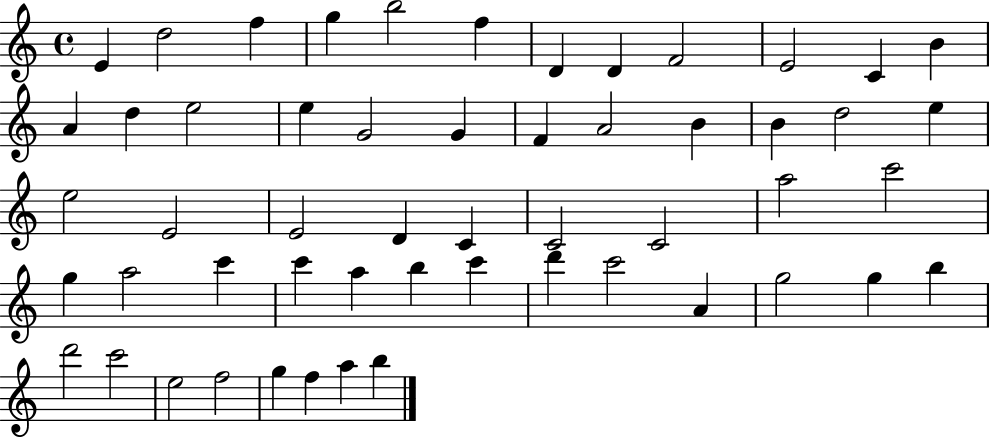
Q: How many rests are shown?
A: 0